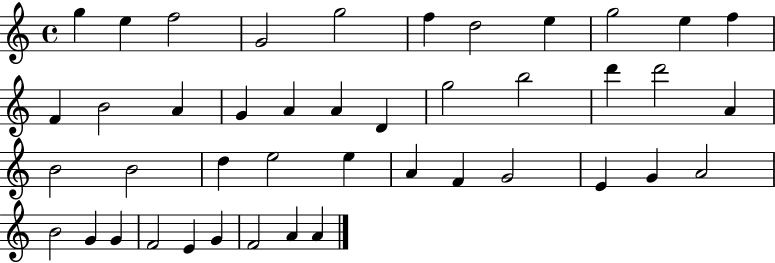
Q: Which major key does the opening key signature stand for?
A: C major